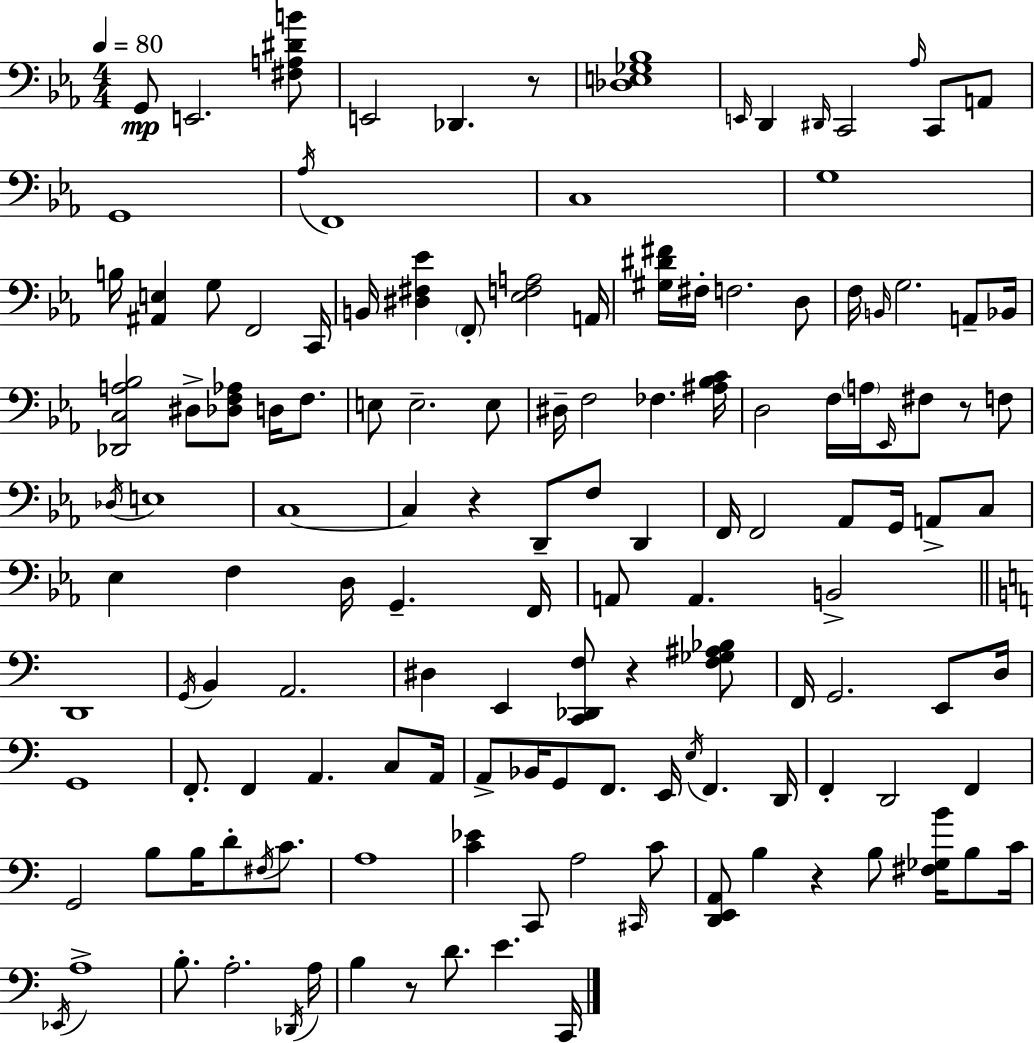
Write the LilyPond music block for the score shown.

{
  \clef bass
  \numericTimeSignature
  \time 4/4
  \key c \minor
  \tempo 4 = 80
  g,8\mp e,2. <fis a dis' b'>8 | e,2 des,4. r8 | <des e ges bes>1 | \grace { e,16 } d,4 \grace { dis,16 } c,2 \grace { aes16 } c,8 a,8 | \break g,1 | \acciaccatura { aes16 } f,1 | c1 | g1 | \break b16 <ais, e>4 g8 f,2 c,16 | b,16 <dis fis ees'>4 \parenthesize f,8-. <ees f a>2 a,16 | <gis dis' fis'>16 fis16-. f2. d8 | f16 \grace { b,16 } g2. a,8-- bes,16 | \break <des, c a bes>2 dis8-> <des f aes>8 d16 f8. | e8 e2.-- e8 | dis16-- f2 fes4. <ais bes c'>16 | d2 f16 \parenthesize a16 \grace { ees,16 } fis8 r8 f8 | \break \acciaccatura { des16 } e1 | c1~ | c4 r4 d,8-- f8 d,4 | f,16 f,2 aes,8 g,16 a,8-> c8 | \break ees4 f4 d16 g,4.-- f,16 | a,8 a,4. b,2-> | \bar "||" \break \key c \major d,1 | \acciaccatura { g,16 } b,4 a,2. | dis4 e,4 <c, des, f>8 r4 <f ges ais bes>8 | f,16 g,2. e,8 d16 | \break g,1 | f,8.-. f,4 a,4. c8 a,16 | a,8-> bes,16 g,8 f,8. e,16 \acciaccatura { e16 } f,4. d,16 | f,4-. d,2 f,4 | \break g,2 b8 b16 d'8-. \acciaccatura { fis16 } c'8. | a1 | <c' ees'>4 c,8 a2 \grace { cis,16 } c'8 | <d, e, a,>8 b4 r4 b8 <fis ges b'>16 b8 c'16 | \break \acciaccatura { ees,16 } a1-> | b8.-. a2.-. \acciaccatura { des,16 } a16 | b4 r8 d'8. e'4. c,16 | \bar "|."
}